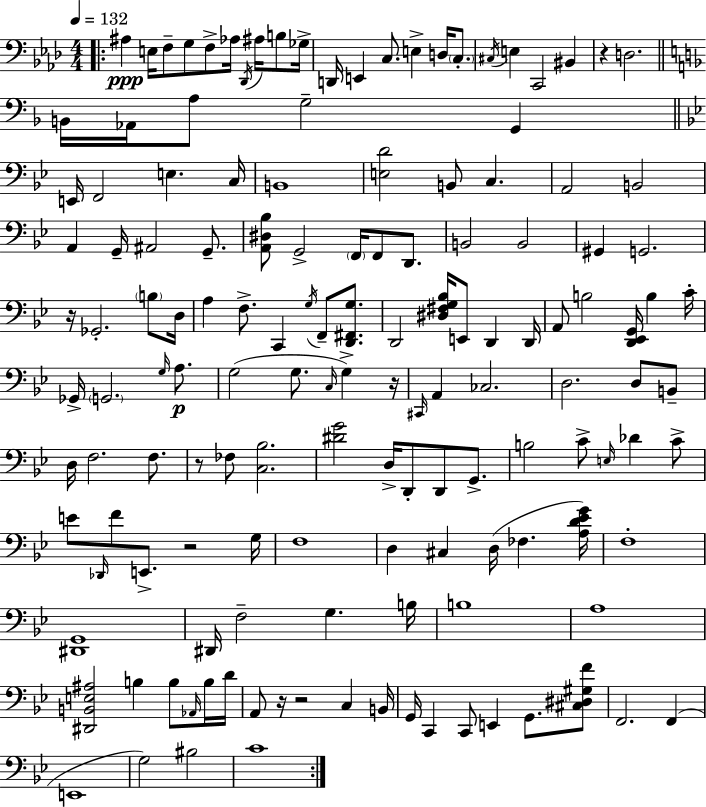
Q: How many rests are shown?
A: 7